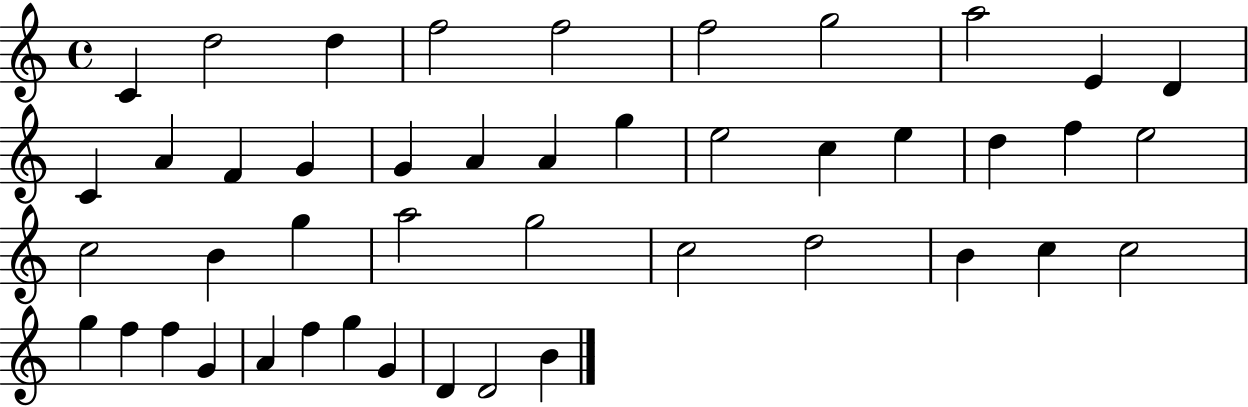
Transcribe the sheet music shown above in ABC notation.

X:1
T:
M:C
L:1/8
K:C
C2 d4 d2 | f4 f4 | f4 g4 | a4 E2 D2 |
C2 A2 F2 G2 | G2 A2 A2 g2 | e4 c2 e2 | d2 f2 e4 |
c4 B2 g2 | a4 g4 | c4 d4 | B2 c2 c4 |
g2 f2 f2 G2 | A2 f2 g2 G2 | D2 D4 B2 |]